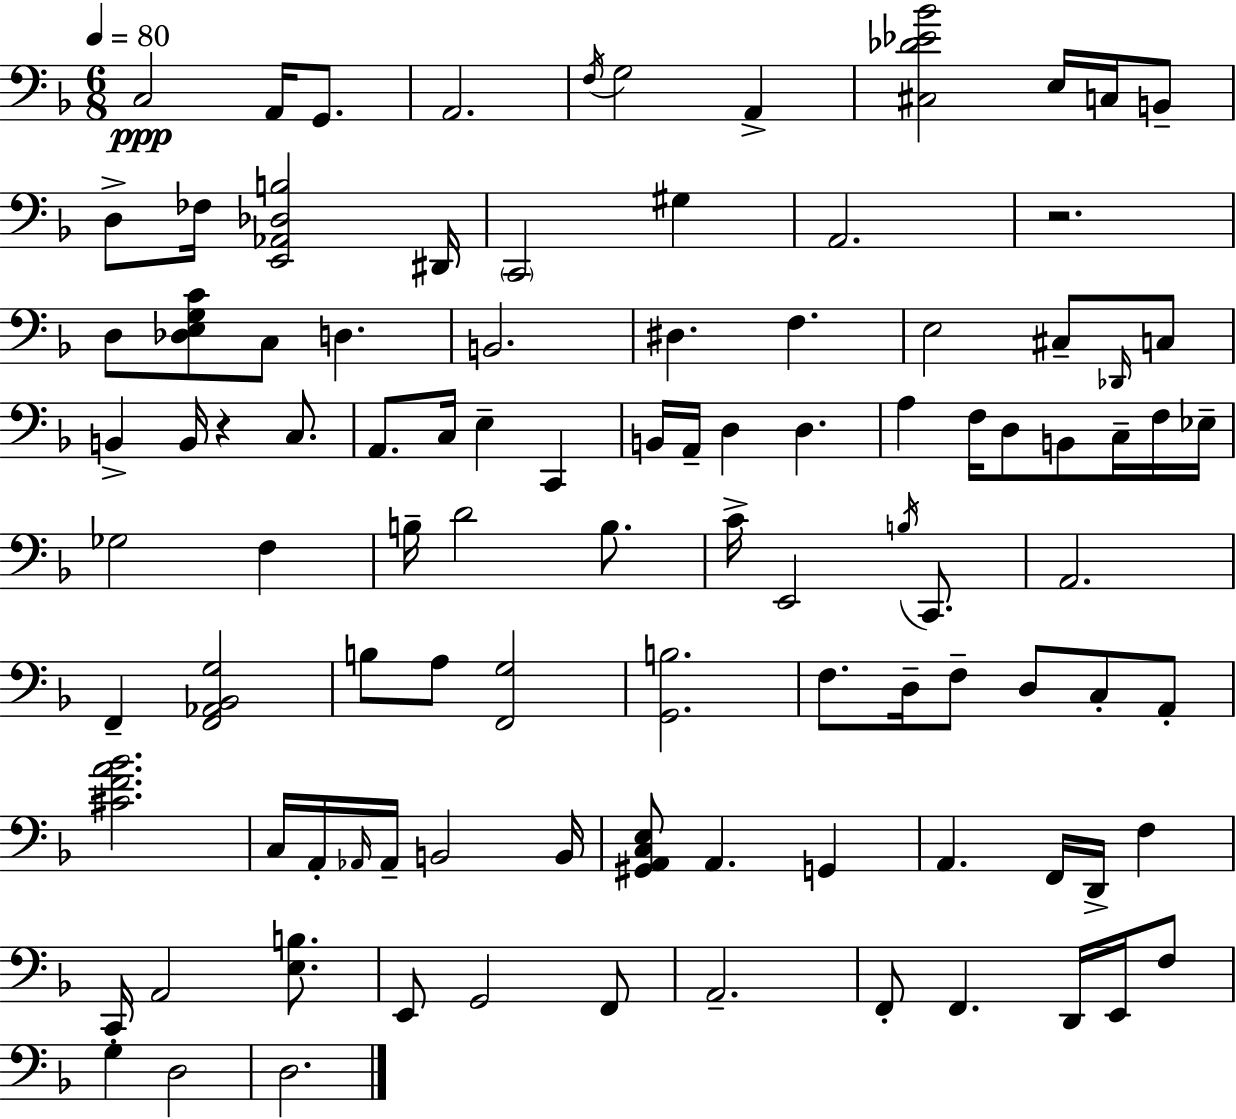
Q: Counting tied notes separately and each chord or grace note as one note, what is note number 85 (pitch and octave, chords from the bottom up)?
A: A2